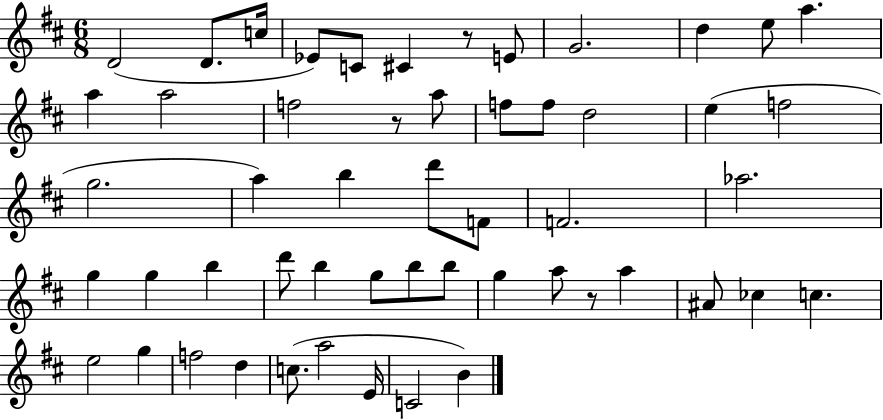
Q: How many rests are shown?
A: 3